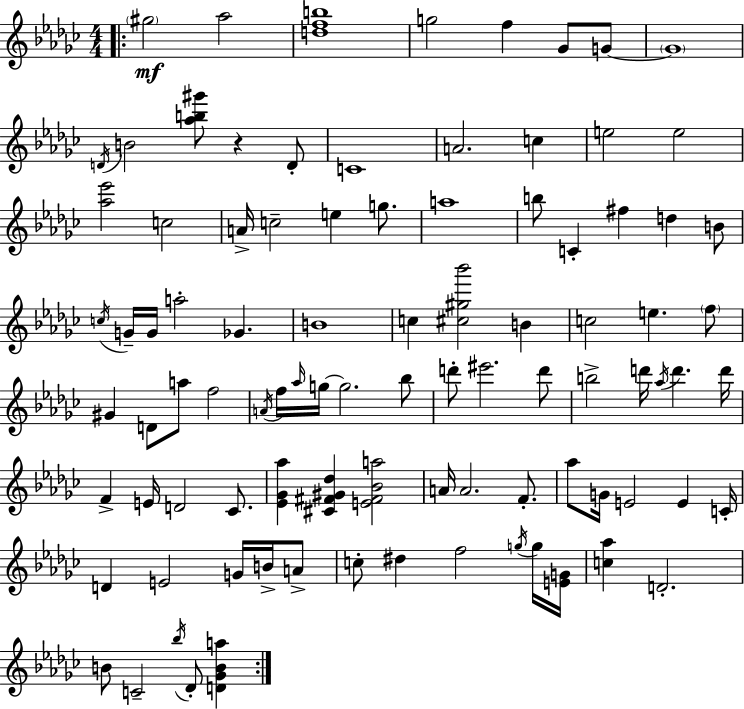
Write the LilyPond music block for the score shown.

{
  \clef treble
  \numericTimeSignature
  \time 4/4
  \key ees \minor
  \repeat volta 2 { \bar ".|:" \parenthesize gis''2\mf aes''2 | <d'' f'' b''>1 | g''2 f''4 ges'8 g'8~ | \parenthesize g'1 | \break \acciaccatura { d'16 } b'2 <aes'' b'' gis'''>8 r4 d'8-. | c'1 | a'2. c''4 | e''2 e''2 | \break <aes'' ees'''>2 c''2 | a'16-> c''2-- e''4 g''8. | a''1 | b''8 c'4-. fis''4 d''4 b'8 | \break \acciaccatura { c''16 } g'16-- g'16 a''2-. ges'4. | b'1 | c''4 <cis'' gis'' bes'''>2 b'4 | c''2 e''4. \parenthesize f''8 | \break gis'4 d'8 a''8 f''2 | \acciaccatura { a'16 } f''16 \grace { aes''16 } g''16~ g''2. bes''8 | d'''8-. eis'''2. d'''8 | b''2-> d'''16 \acciaccatura { aes''16 } d'''4. d'''16 | \break f'4-> e'16 d'2 ces'8. | <ees' ges' aes''>4 <cis' fis' gis' des''>4 <e' fis' bes' a''>2 | a'16 a'2. f'8.-. | aes''8 g'16 e'2 e'4 c'16-. | \break d'4 e'2 g'16 b'16-> a'8-> | c''8-. dis''4 f''2 \acciaccatura { g''16 } g''16 <e' g'>16 | <c'' aes''>4 d'2.-. | b'8 c'2-- \acciaccatura { bes''16 } des'8-. <d' ges' b' a''>4 | \break }
}